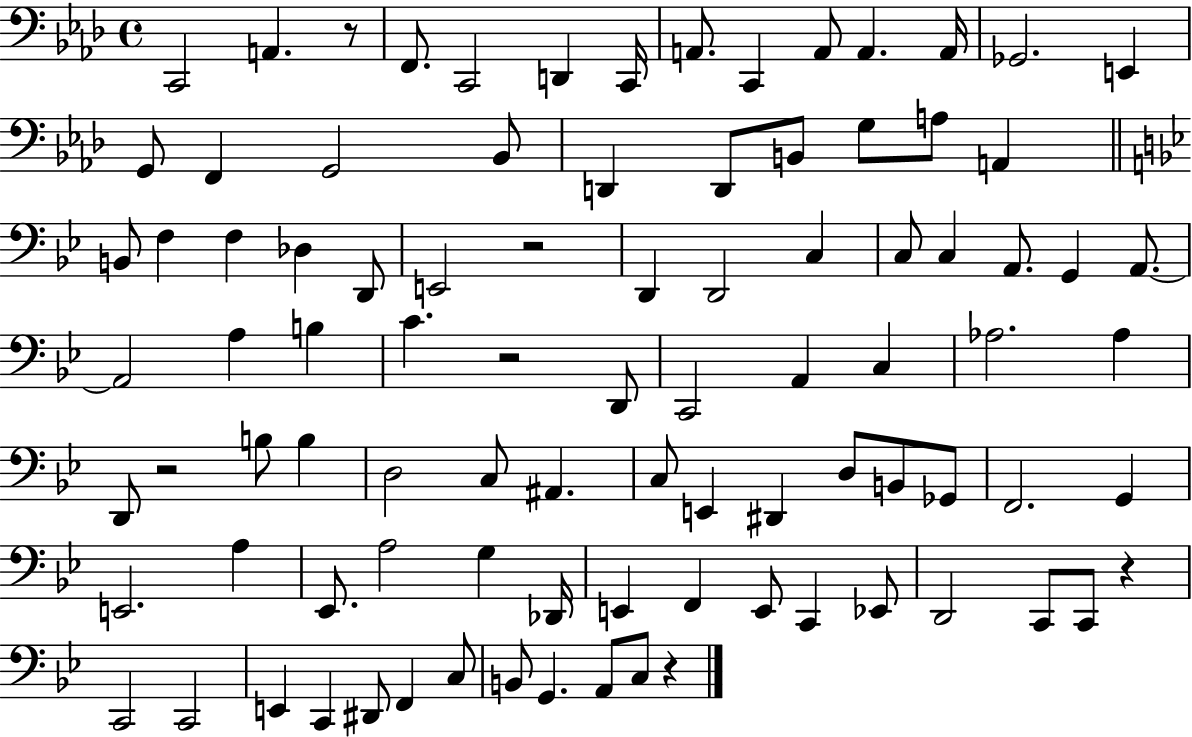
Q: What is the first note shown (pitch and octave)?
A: C2